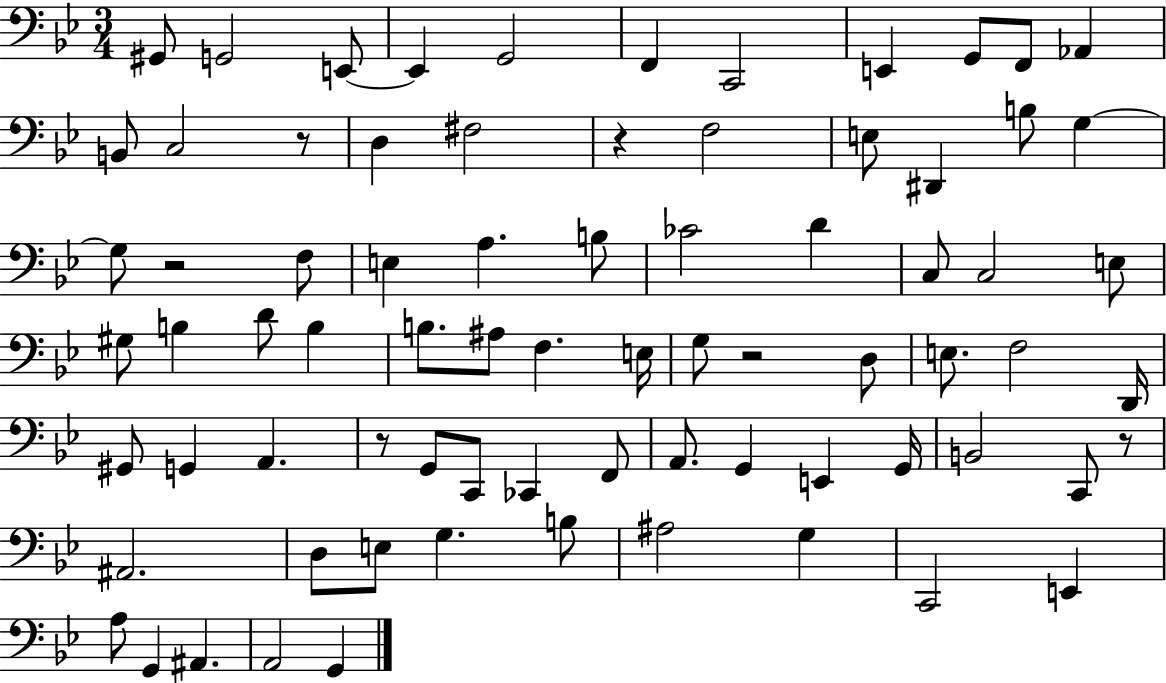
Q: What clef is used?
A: bass